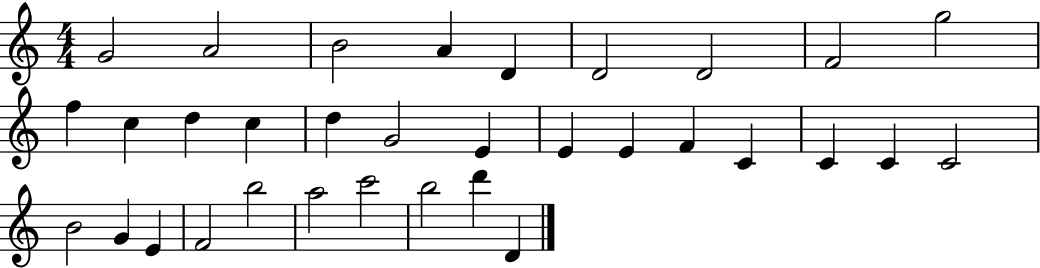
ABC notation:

X:1
T:
M:4/4
L:1/8
K:C
G4 A4 | B4 A2 D2 | D4 D4 | F4 g4 |
f2 c2 d2 c2 | d2 G4 E2 | E2 E2 F2 C2 | C2 C2 C4 |
B4 G2 E2 | F4 b4 | a4 c'4 | b4 d'2 D2 |]